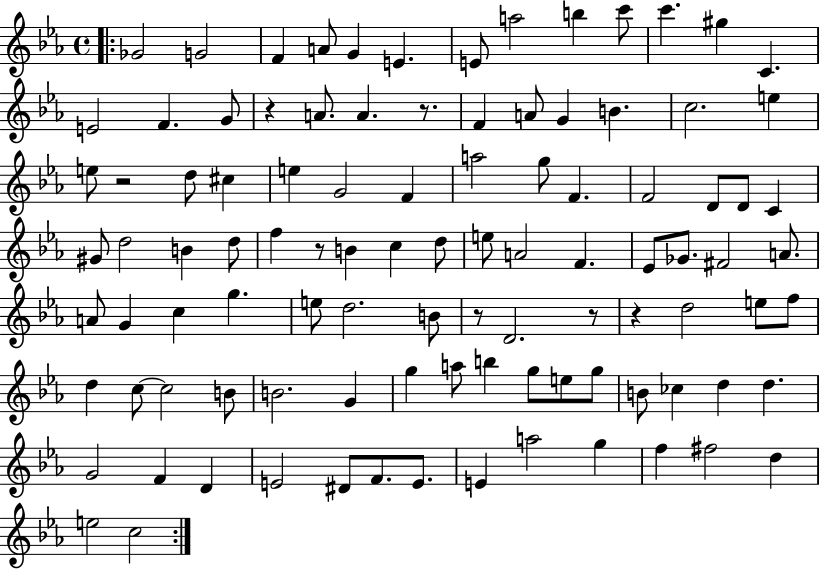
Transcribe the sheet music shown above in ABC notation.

X:1
T:
M:C
L:1/8
K:Eb
|: _G4 =G4 | F2 =A G2 =E3 | =E =a4 =b2 c' | c'3 ^g2 C3 |
=E4 F3 G | z2 =A3/2 =A3 z3/2 | F2 =A G2 =B3 | c6 =e2 |
=e z4 d ^c2 | =e2 G4 F2 | =a4 g F3 | F4 D D C2 |
^G d4 =B2 d | f2 z =B2 c2 d | =e =A4 F3 | E _G3/2 ^F4 =A3/2 |
=A G2 c2 g3 | =e d6 =B | z D6 z | z2 d4 =e f |
d2 c- c4 =B | =B6 G2 | g2 =a =b2 g =e g | =B _c2 d2 d3 |
G4 F2 D2 | =E4 ^D F3/2 =E3/2 | =E2 =a4 g2 | f2 ^f4 d2 |
=e4 c4 :|